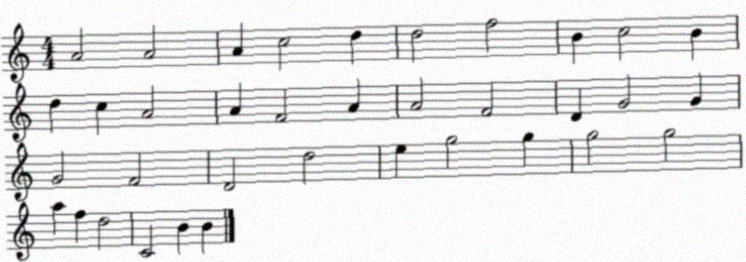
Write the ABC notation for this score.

X:1
T:
M:4/4
L:1/8
K:C
A4 A4 | A2 c4 d2 | d4 f4 | B2 c4 B2 |
d2 c2 A4 | A2 F4 A2 | A4 F4 | D2 G4 G2 |
G4 F4 | D4 d4 | e2 g4 g2 | g4 g4 |
a2 f2 d4 | C4 B2 B2 |]